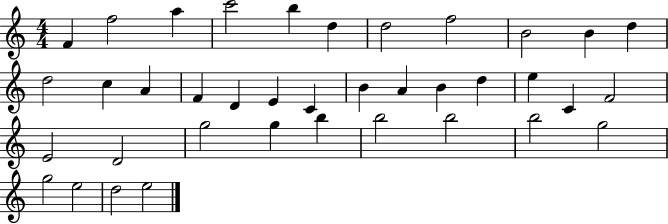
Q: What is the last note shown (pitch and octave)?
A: E5